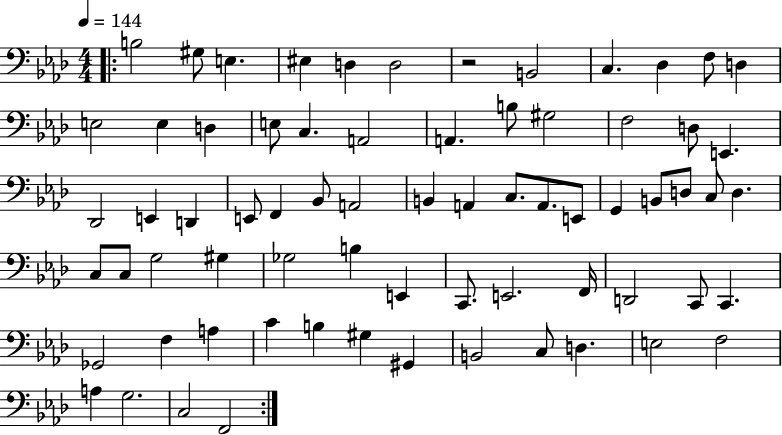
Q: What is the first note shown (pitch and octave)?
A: B3